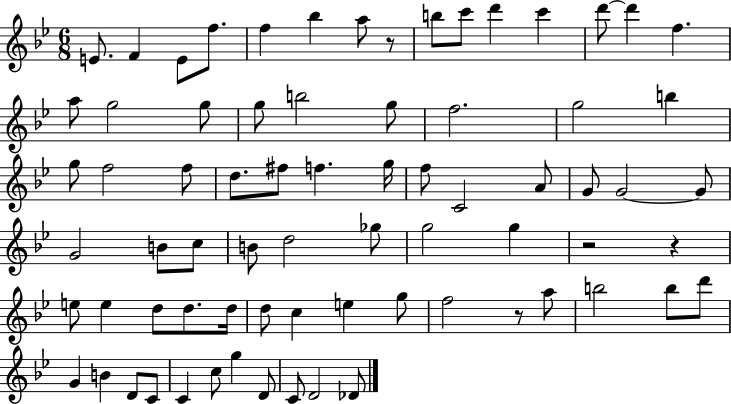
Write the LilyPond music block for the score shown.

{
  \clef treble
  \numericTimeSignature
  \time 6/8
  \key bes \major
  e'8. f'4 e'8 f''8. | f''4 bes''4 a''8 r8 | b''8 c'''8 d'''4 c'''4 | d'''8~ d'''4 f''4. | \break a''8 g''2 g''8 | g''8 b''2 g''8 | f''2. | g''2 b''4 | \break g''8 f''2 f''8 | d''8. fis''8 f''4. g''16 | f''8 c'2 a'8 | g'8 g'2~ g'8 | \break g'2 b'8 c''8 | b'8 d''2 ges''8 | g''2 g''4 | r2 r4 | \break e''8 e''4 d''8 d''8. d''16 | d''8 c''4 e''4 g''8 | f''2 r8 a''8 | b''2 b''8 d'''8 | \break g'4 b'4 d'8 c'8 | c'4 c''8 g''4 d'8 | c'8 d'2 des'8 | \bar "|."
}